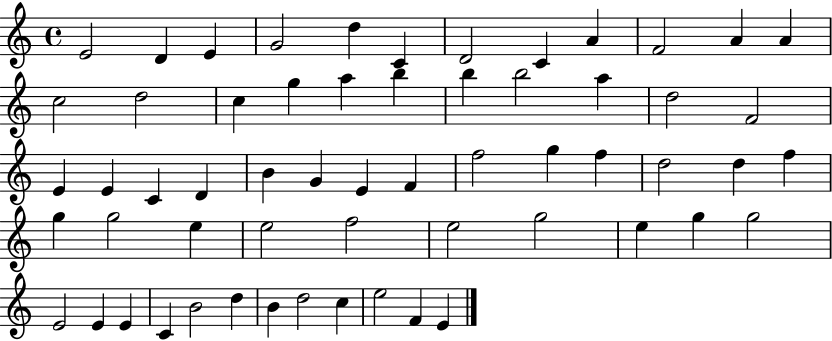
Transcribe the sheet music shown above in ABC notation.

X:1
T:
M:C
L:1/8
K:C
E4 D2 E2 | G4 d2 C2 | D4 C2 A2 | F4 A2 A2 |
c4 d4 | c2 g2 a2 b2 | b2 b4 a2 | d4 F4 |
E2 E2 C2 D2 | B2 G2 E2 F2 | f4 g2 f2 | d4 d2 f2 |
g2 g4 e2 | e4 f4 | e4 g4 | e2 g2 g4 |
E4 E2 E2 | C2 B4 d2 | B2 d4 c2 | e4 F2 E2 |]